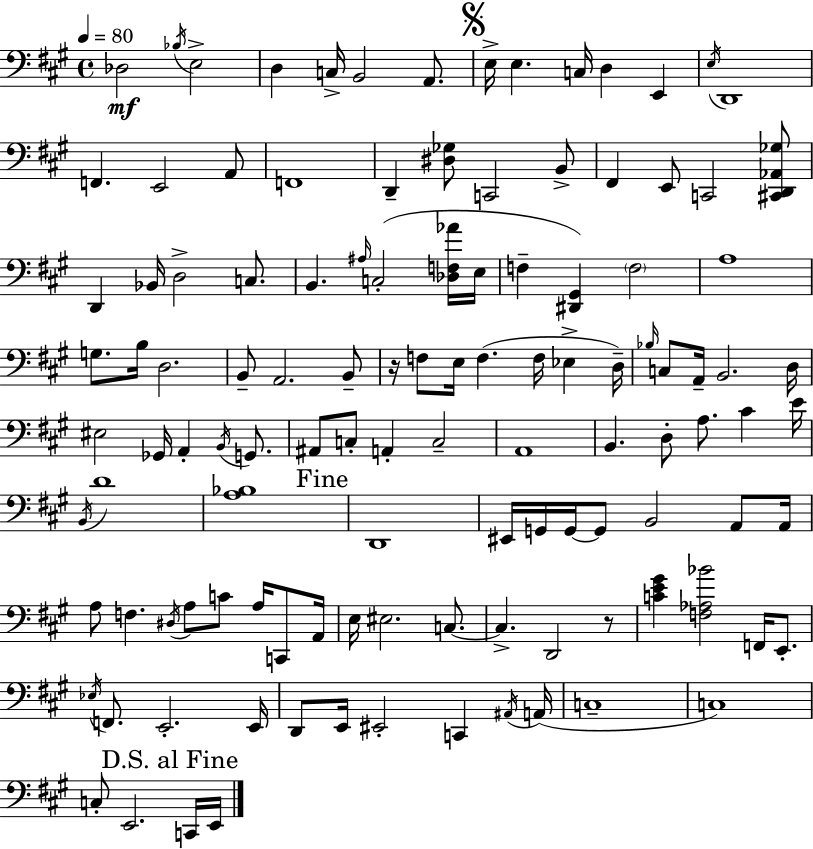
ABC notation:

X:1
T:
M:C
L:1/8
Q:1/4=80
K:A clef=bass
!mf!_D,4 {/_B,/2} !accent!E,4 | D,2 !accent!=C,/2 B,,4 A,,3/2 !segno!| !accent!E,/2 E,3 =C,/2 D,2 E,,2 | {/E,/2} D,,8 |
=F,,3 E,,4 A,, | =F,,8 | !tenuto!D,,2 [^D,_G,] =C,,4 !accent!B,, | F,,2 E,, =C,,4 [^C,,D,,_A,,_G,] |
D,,2 _B,,/2 !accent!D,4 =C,3/2 | B,,3 {^A,/2} (.=C,4 [_D,=F,_A]/2 E,/2 | !tenuto!=F,2 [^D,,G,,]2) =F,4 | A,8 |
=G,3/2 B,/2 D,6 | !tenuto!B,, A,,6 !tenuto!B,, | z/2 =F, E,/2 (=F,3 =F,/2 !accent!_E,2 !tenuto!D,/2) | {_B,/2} =C, !tenuto!A,,/2 =B,,6 D,/2 |
^E,4 _G,,/2 .A,,2 {/B,,/2} =G,,3/2 | ^A,, .=C, .=A,,2 !tenuto!=C,4 | A,,8 | B,,3 .D, A,3/2 C2 E/2 |
{/B,,/2} D8 | [A,_B,]8 "^Fine"| D,,8 | ^E,,/2 =G,,/2 =G,,/2- =G,, B,,4 A,, A,,/2 |
A, =F,3 {/^D,/2} A, =C A,/2 =C,, A,,/2 | E,/2 ^E,6 =C,3/2- | !accent!=C,3 D,,4 z | [=CEG]2 [=F,_A,_B]4 =F,,/2 .E,,3/2 |
{/_E,/2} =F,,3/2 .=E,,6 =E,,/2 | D,, E,,/2 .^E,,4 =C,,2 {/^A,,/2} (=A,,/2 | !tenuto!=C,8 | =C,8) |
.=C, E,,6 =C,,/2 E,,/2 "^D.S. al Fine"|]